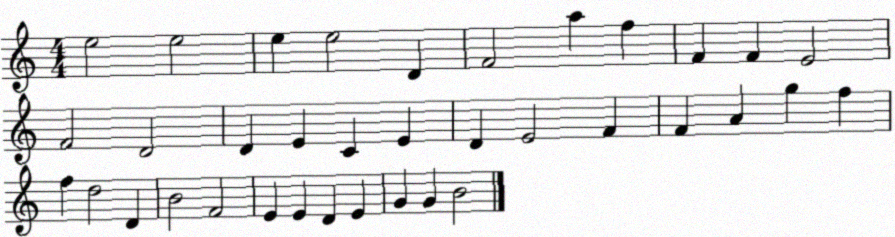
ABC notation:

X:1
T:
M:4/4
L:1/8
K:C
e4 e4 | e2 e4 D2 | F4 a2 f2 | F2 F2 E4 |
F4 D4 | D2 E2 C2 E2 | D2 E4 F2 | F2 A2 g2 f2 |
f2 d4 D2 | B4 F4 | E2 E2 D2 E2 | G2 G2 B4 |]